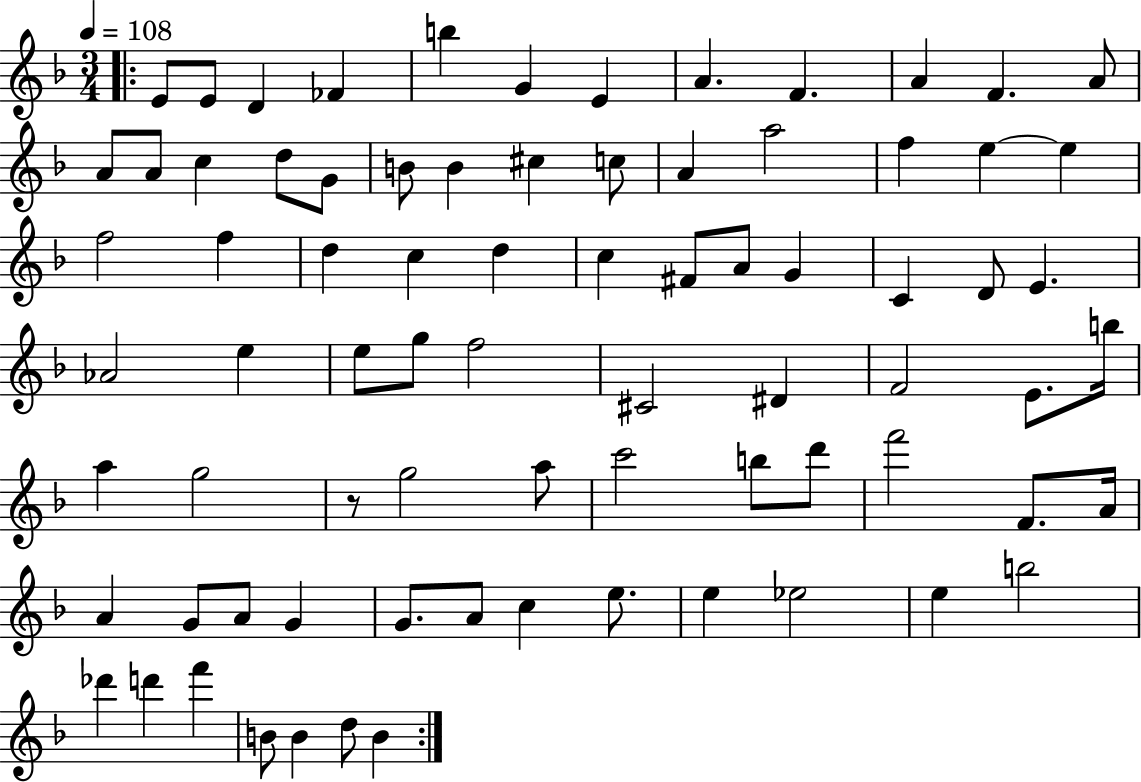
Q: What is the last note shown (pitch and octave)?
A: B4